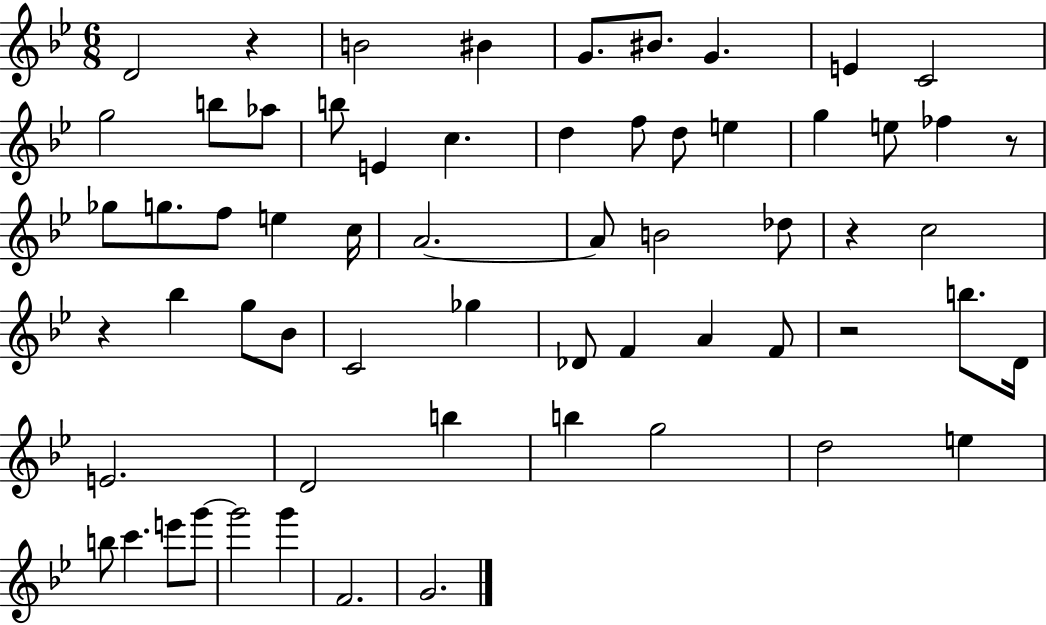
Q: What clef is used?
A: treble